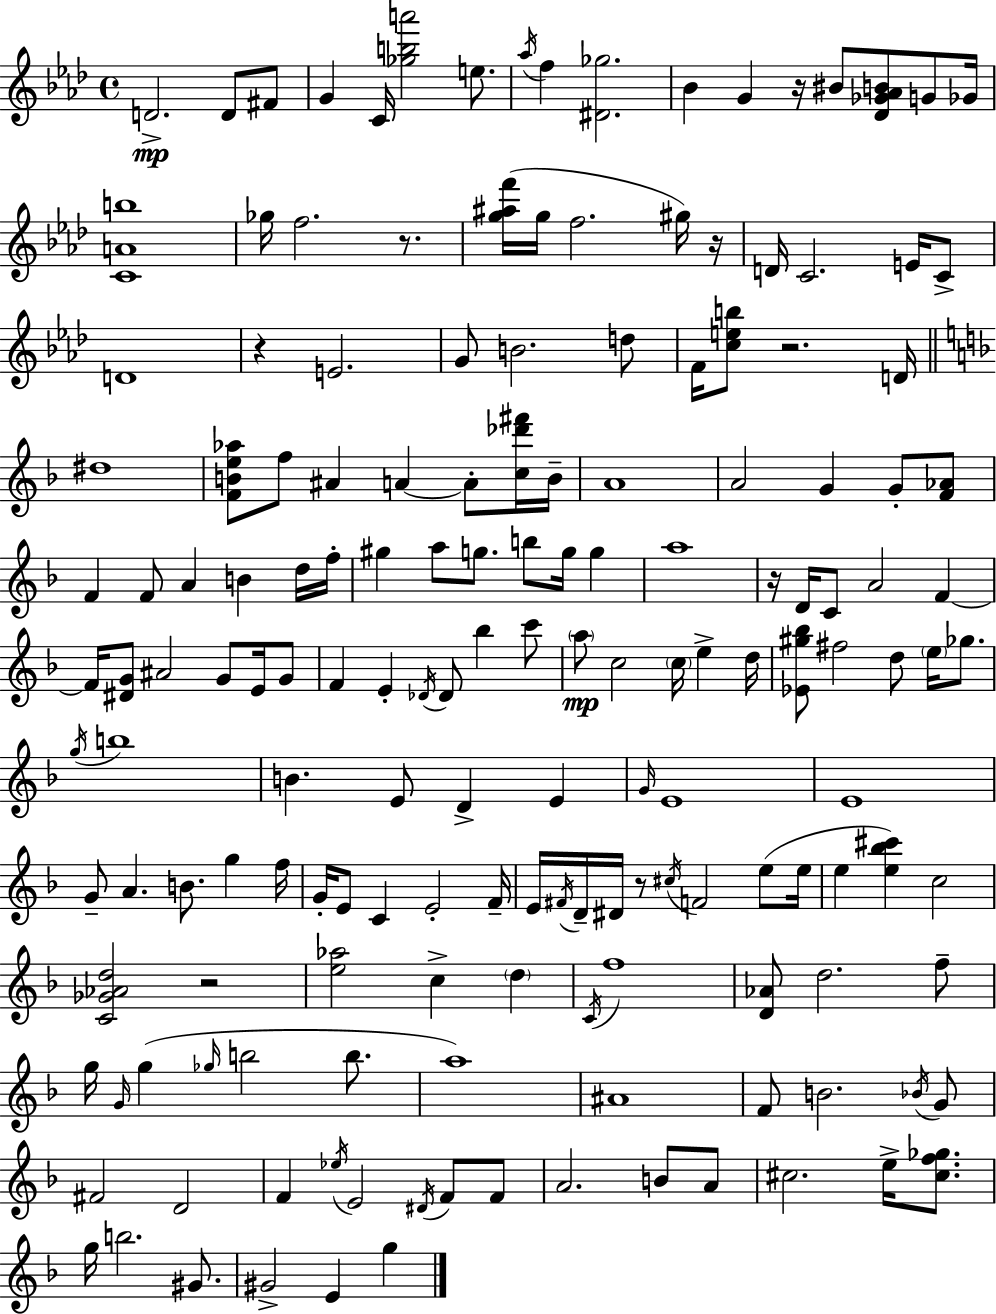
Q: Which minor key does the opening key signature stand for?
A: F minor